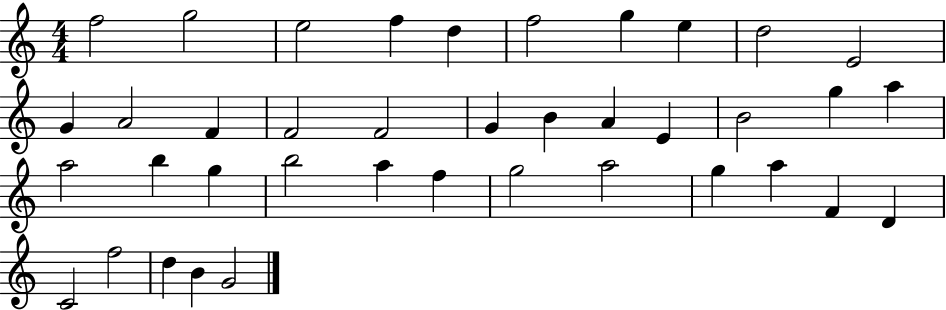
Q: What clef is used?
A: treble